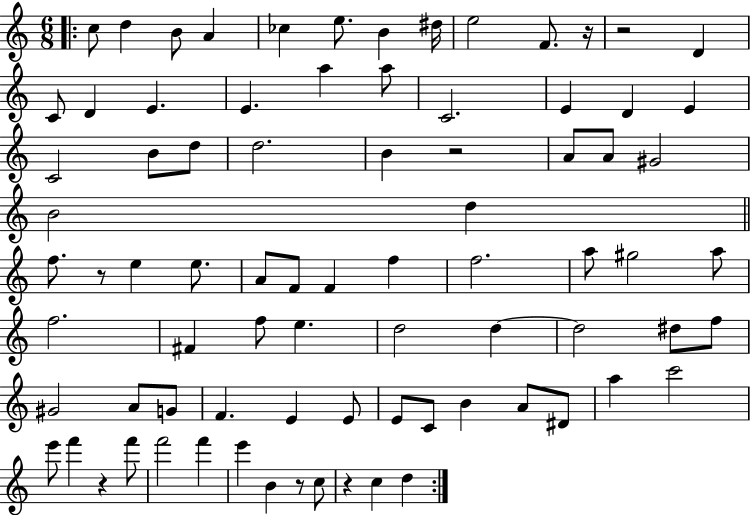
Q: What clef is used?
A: treble